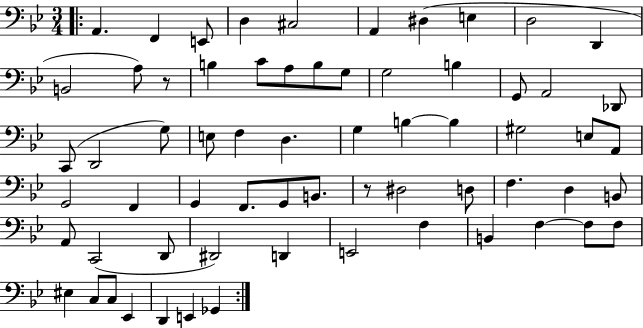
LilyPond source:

{
  \clef bass
  \numericTimeSignature
  \time 3/4
  \key bes \major
  \repeat volta 2 { \bar ".|:" a,4. f,4 e,8 | d4 cis2 | a,4 dis4( e4 | d2 d,4 | \break b,2 a8) r8 | b4 c'8 a8 b8 g8 | g2 b4 | g,8 a,2 des,8 | \break c,8( d,2 g8) | e8 f4 d4. | g4 b4~ b4 | gis2 e8 a,8 | \break g,2 f,4 | g,4 f,8. g,8 b,8. | r8 dis2 d8 | f4. d4 b,8 | \break a,8 c,2( d,8 | dis,2) d,4 | e,2 f4 | b,4 f4~ f8 f8 | \break eis4 c8 c8 ees,4 | d,4 e,4 ges,4 | }
}